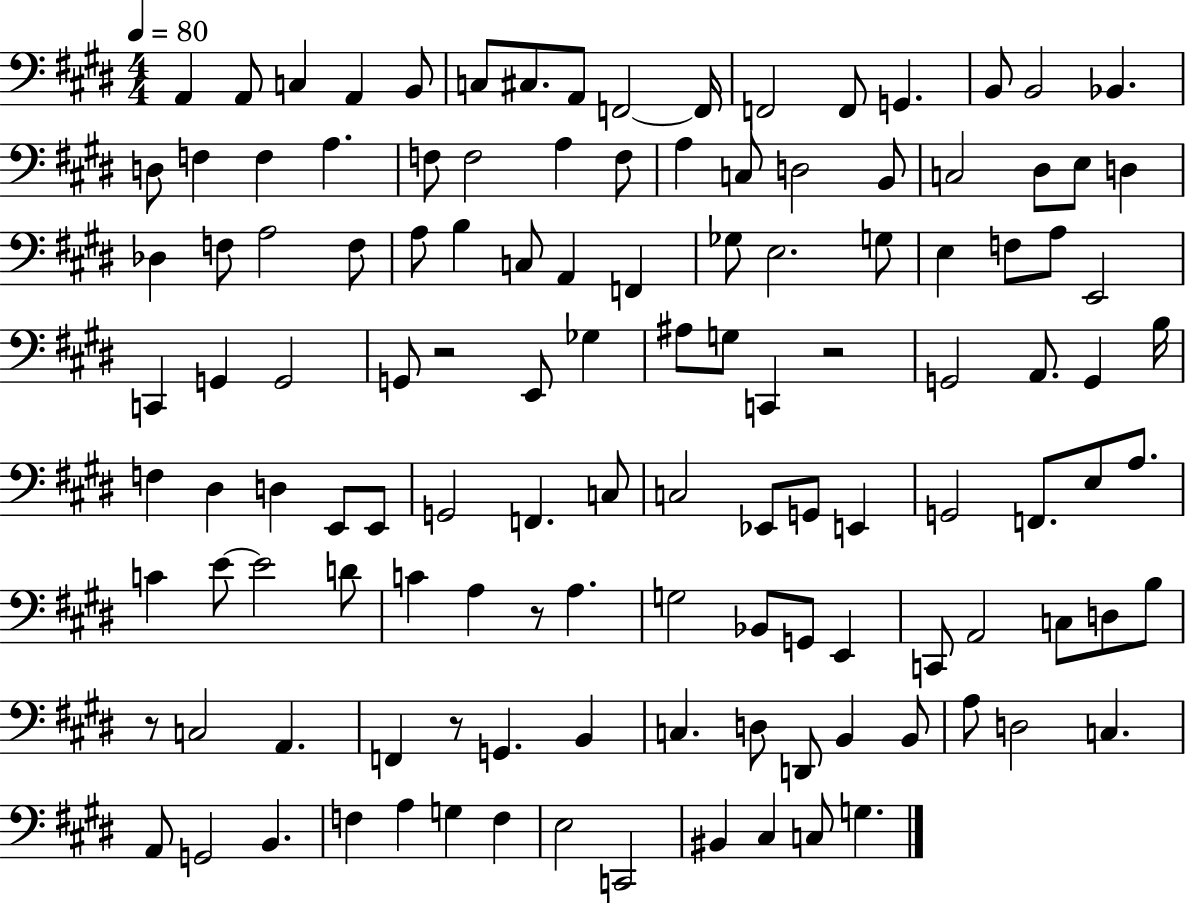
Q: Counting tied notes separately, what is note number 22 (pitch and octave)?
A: F3